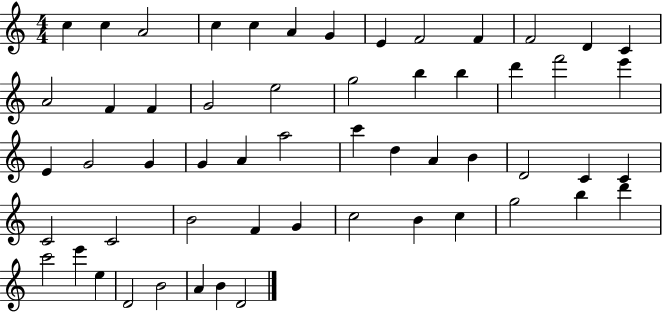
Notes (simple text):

C5/q C5/q A4/h C5/q C5/q A4/q G4/q E4/q F4/h F4/q F4/h D4/q C4/q A4/h F4/q F4/q G4/h E5/h G5/h B5/q B5/q D6/q F6/h E6/q E4/q G4/h G4/q G4/q A4/q A5/h C6/q D5/q A4/q B4/q D4/h C4/q C4/q C4/h C4/h B4/h F4/q G4/q C5/h B4/q C5/q G5/h B5/q D6/q C6/h E6/q E5/q D4/h B4/h A4/q B4/q D4/h